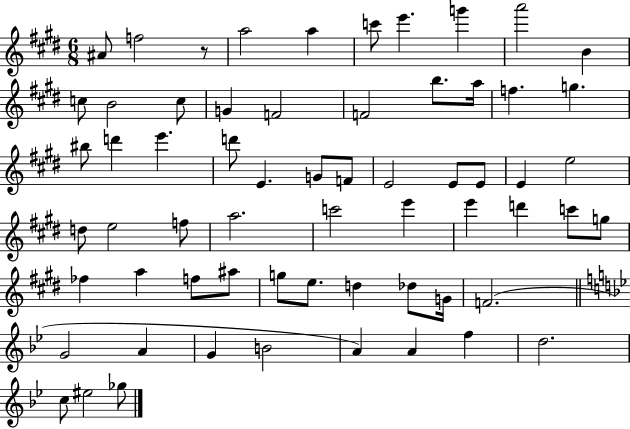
A#4/e F5/h R/e A5/h A5/q C6/e E6/q. G6/q A6/h B4/q C5/e B4/h C5/e G4/q F4/h F4/h B5/e. A5/s F5/q. G5/q. B#5/e D6/q E6/q. D6/e E4/q. G4/e F4/e E4/h E4/e E4/e E4/q E5/h D5/e E5/h F5/e A5/h. C6/h E6/q E6/q D6/q C6/e G5/e Fb5/q A5/q F5/e A#5/e G5/e E5/e. D5/q Db5/e G4/s F4/h. G4/h A4/q G4/q B4/h A4/q A4/q F5/q D5/h. C5/e E#5/h Gb5/e